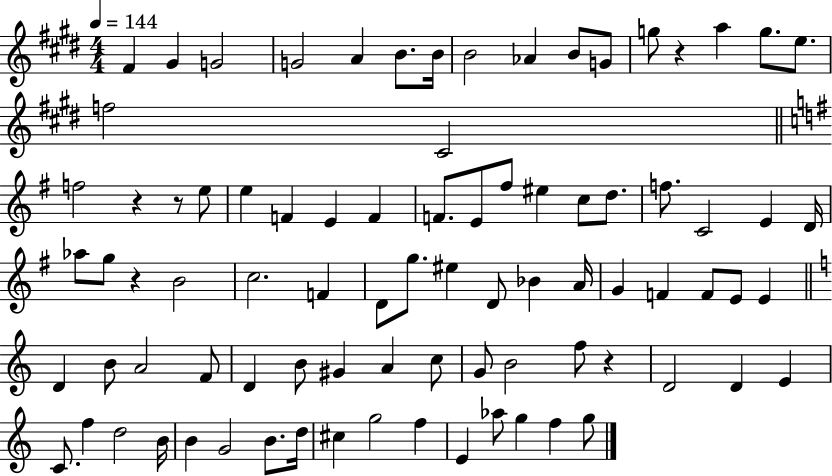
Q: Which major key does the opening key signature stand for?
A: E major